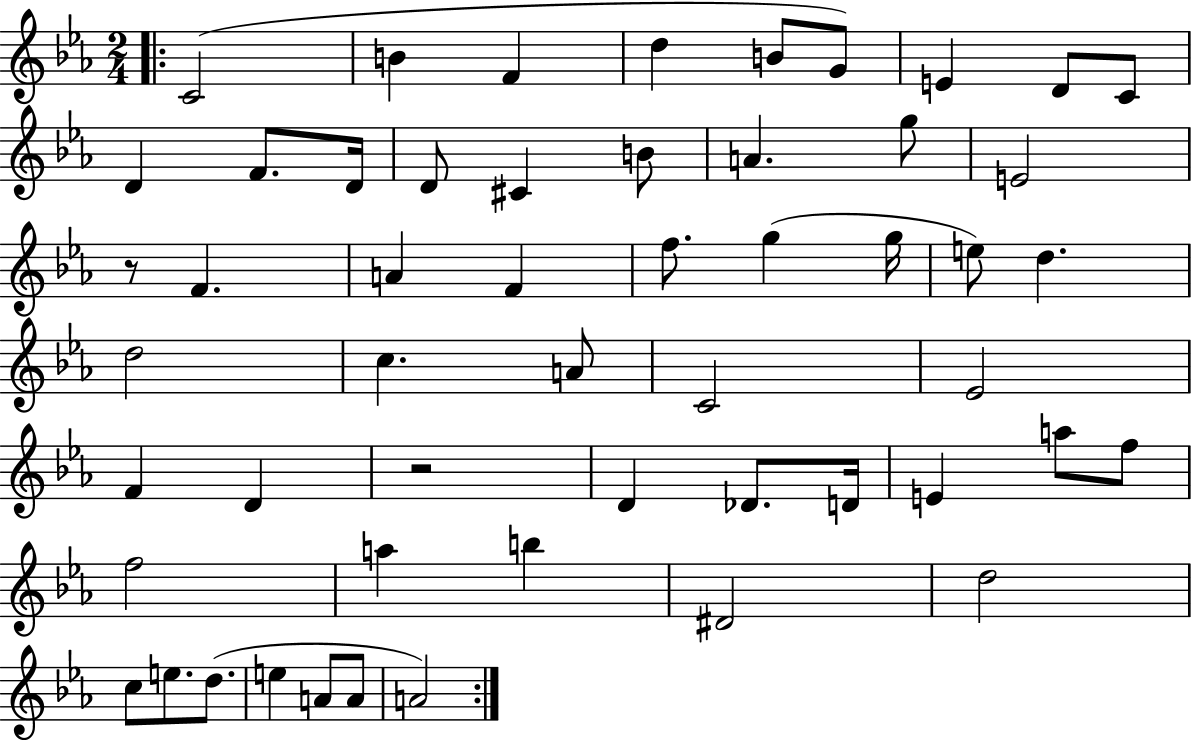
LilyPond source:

{
  \clef treble
  \numericTimeSignature
  \time 2/4
  \key ees \major
  \repeat volta 2 { \bar ".|:" c'2( | b'4 f'4 | d''4 b'8 g'8) | e'4 d'8 c'8 | \break d'4 f'8. d'16 | d'8 cis'4 b'8 | a'4. g''8 | e'2 | \break r8 f'4. | a'4 f'4 | f''8. g''4( g''16 | e''8) d''4. | \break d''2 | c''4. a'8 | c'2 | ees'2 | \break f'4 d'4 | r2 | d'4 des'8. d'16 | e'4 a''8 f''8 | \break f''2 | a''4 b''4 | dis'2 | d''2 | \break c''8 e''8. d''8.( | e''4 a'8 a'8 | a'2) | }
}